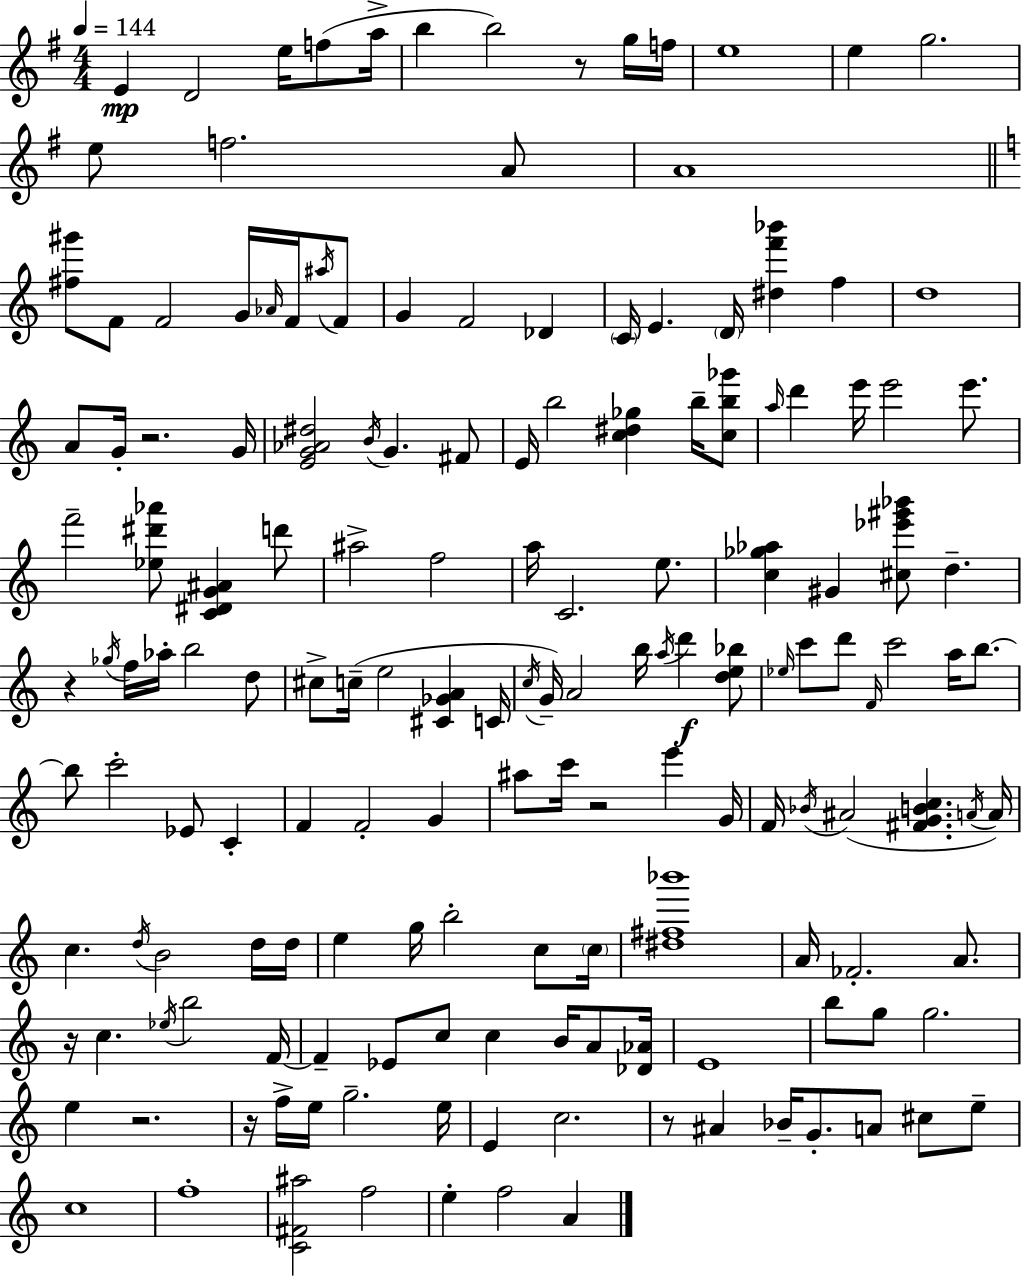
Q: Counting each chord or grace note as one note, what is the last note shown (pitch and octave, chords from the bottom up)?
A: A4